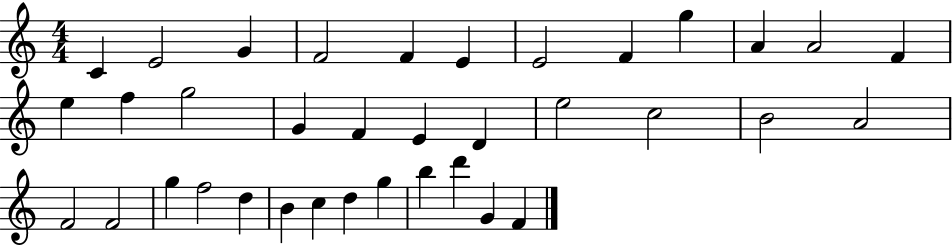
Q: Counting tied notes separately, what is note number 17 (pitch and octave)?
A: F4